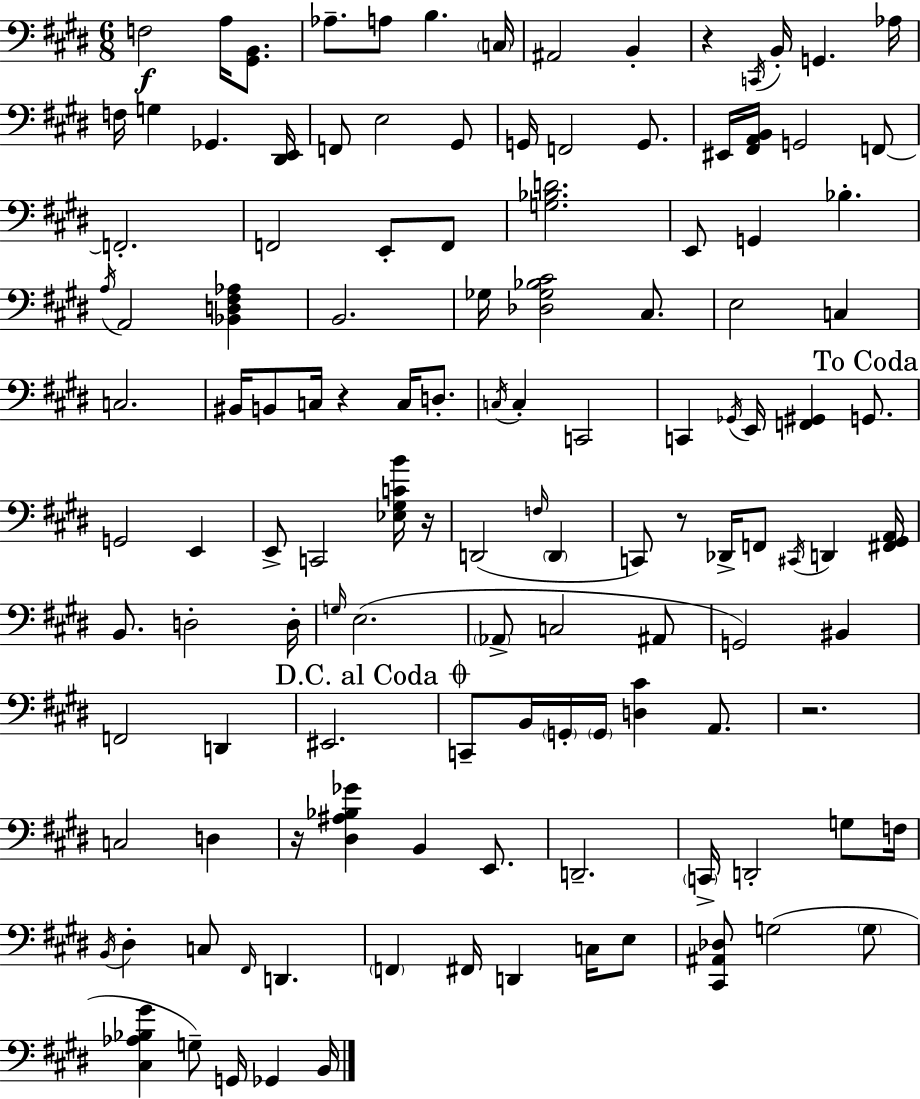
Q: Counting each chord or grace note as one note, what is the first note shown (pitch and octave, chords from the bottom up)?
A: F3